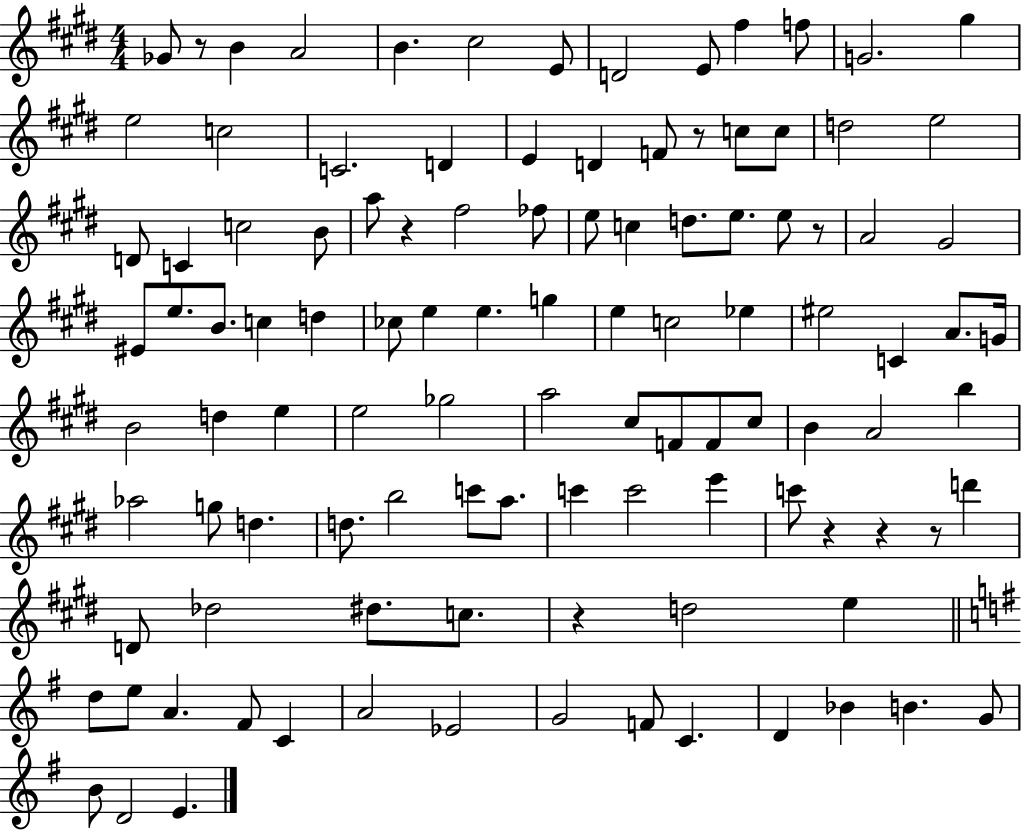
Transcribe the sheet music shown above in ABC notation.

X:1
T:
M:4/4
L:1/8
K:E
_G z B2 A4 | B3 c4 E | =D4 E f2 =f | =G6 ^g2 |
e4 =c4 | =C6 =D2 | E2 =D2 =F z =c =c | =d4 e4 |
=D =C2 =c4 B | a z2 f4 _f | e =c2 =d3/2 e3/2 e z | A4 G4 |
^E =e3/2 B3/2 =c2 =d2 | _c e2 e3 =g2 | e2 =c4 _e2 | ^e4 =C2 A3/2 =G/2 |
B4 =d2 e2 | e4 _g4 | a4 c =F =F c | B2 A4 b2 |
_a4 =g =d3 | =d3/2 b4 =c' a3/2 | =c'2 =c'4 e'2 | =c' z2 z2 z =d'2 |
=D _d4 ^d3/2 =c3/2 | z2 =d4 e2 ||
K:G
d e A3 F C2 | A4 _E4 | G4 =F C3 | D2 _B2 =B3 G |
B D4 E3 |]